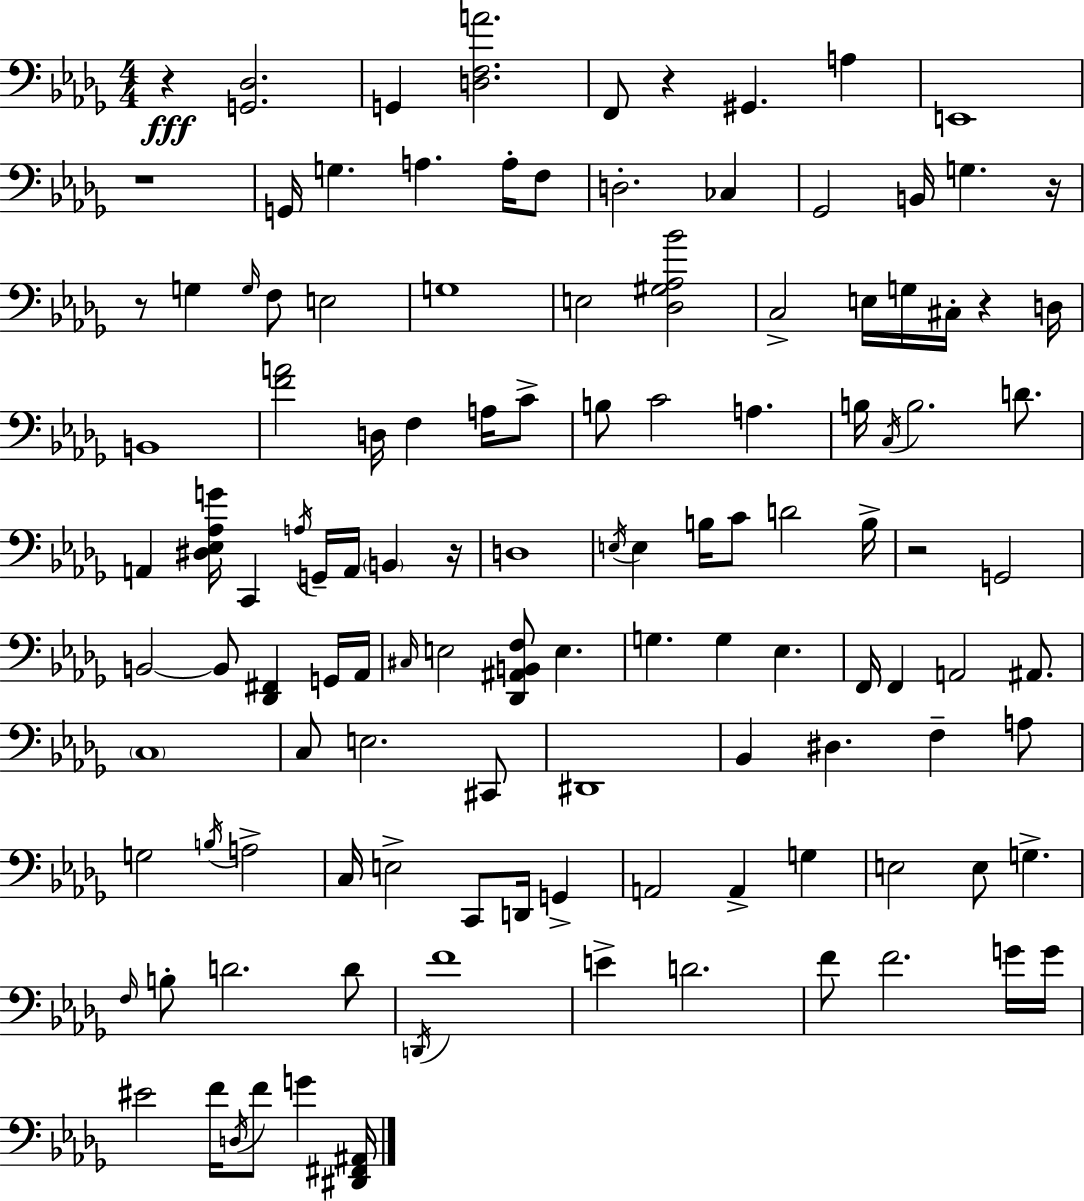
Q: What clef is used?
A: bass